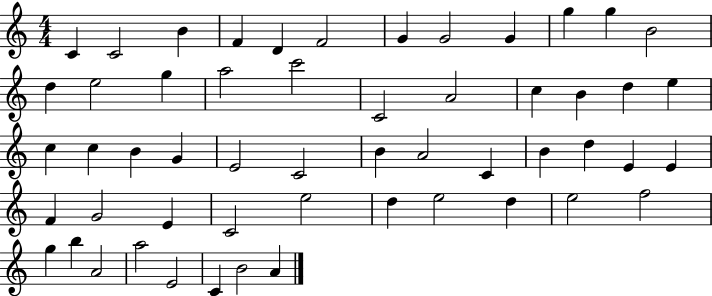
{
  \clef treble
  \numericTimeSignature
  \time 4/4
  \key c \major
  c'4 c'2 b'4 | f'4 d'4 f'2 | g'4 g'2 g'4 | g''4 g''4 b'2 | \break d''4 e''2 g''4 | a''2 c'''2 | c'2 a'2 | c''4 b'4 d''4 e''4 | \break c''4 c''4 b'4 g'4 | e'2 c'2 | b'4 a'2 c'4 | b'4 d''4 e'4 e'4 | \break f'4 g'2 e'4 | c'2 e''2 | d''4 e''2 d''4 | e''2 f''2 | \break g''4 b''4 a'2 | a''2 e'2 | c'4 b'2 a'4 | \bar "|."
}